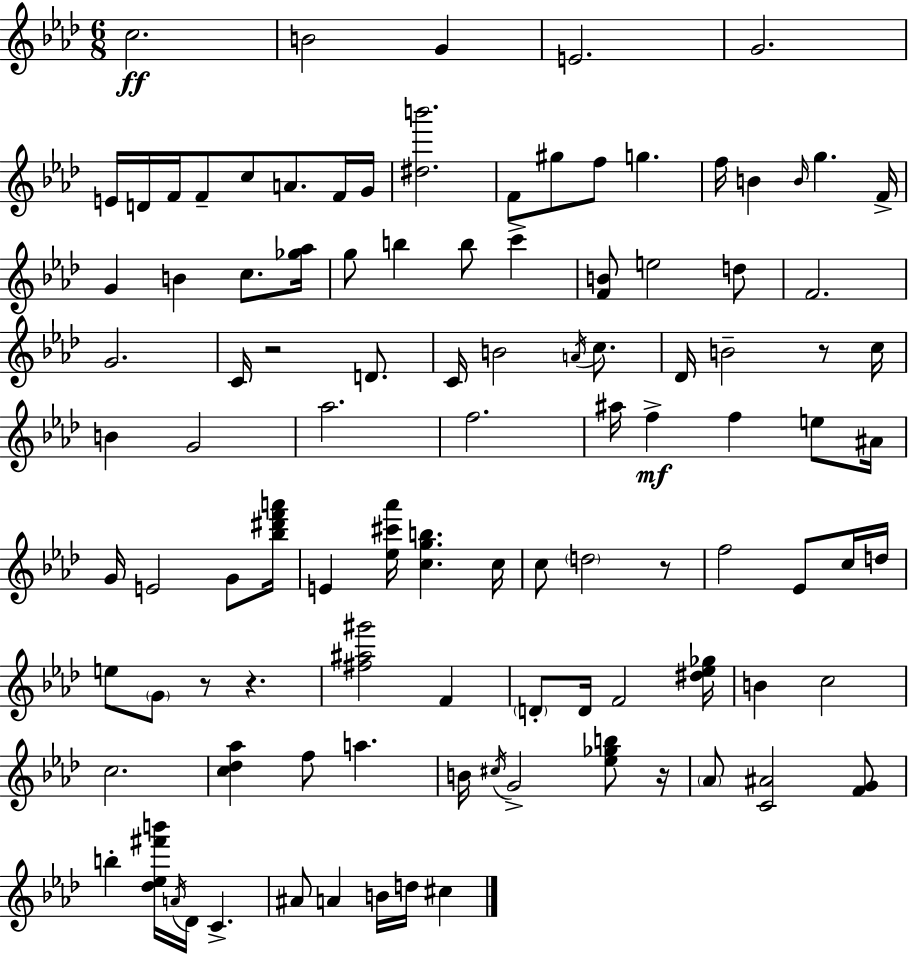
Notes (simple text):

C5/h. B4/h G4/q E4/h. G4/h. E4/s D4/s F4/s F4/e C5/e A4/e. F4/s G4/s [D#5,B6]/h. F4/e G#5/e F5/e G5/q. F5/s B4/q {B4/s} G5/q. F4/s G4/q B4/q C5/e. [Gb5,Ab5]/s G5/e B5/q B5/e C6/q [F4,B4]/e E5/h D5/e F4/h. G4/h. C4/s R/h D4/e. C4/s B4/h {A4/s} C5/e. Db4/s B4/h R/e C5/s B4/q G4/h Ab5/h. F5/h. A#5/s F5/q F5/q E5/e A#4/s G4/s E4/h G4/e [Bb5,D#6,F6,A6]/s E4/q [Eb5,C#6,Ab6]/s [C5,G5,B5]/q. C5/s C5/e D5/h R/e F5/h Eb4/e C5/s D5/s E5/e G4/e R/e R/q. [F#5,A#5,G#6]/h F4/q D4/e D4/s F4/h [D#5,Eb5,Gb5]/s B4/q C5/h C5/h. [C5,Db5,Ab5]/q F5/e A5/q. B4/s {C#5/s} G4/h [Eb5,Gb5,B5]/e R/s Ab4/e [C4,A#4]/h [F4,G4]/e B5/q [Db5,Eb5,F#6,B6]/s {A4/s} Db4/s C4/q. A#4/e A4/q B4/s D5/s C#5/q